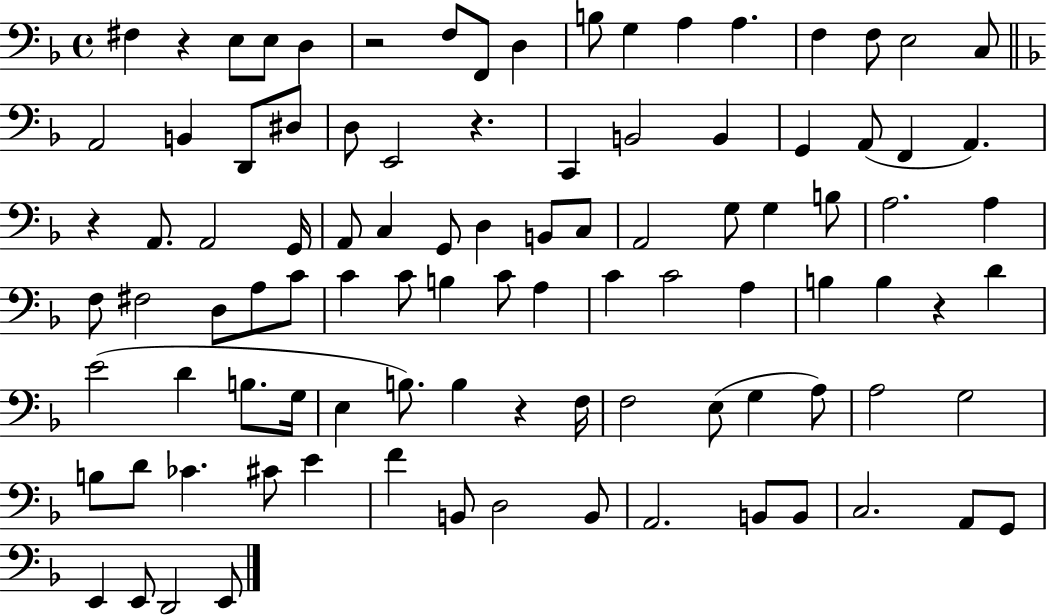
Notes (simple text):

F#3/q R/q E3/e E3/e D3/q R/h F3/e F2/e D3/q B3/e G3/q A3/q A3/q. F3/q F3/e E3/h C3/e A2/h B2/q D2/e D#3/e D3/e E2/h R/q. C2/q B2/h B2/q G2/q A2/e F2/q A2/q. R/q A2/e. A2/h G2/s A2/e C3/q G2/e D3/q B2/e C3/e A2/h G3/e G3/q B3/e A3/h. A3/q F3/e F#3/h D3/e A3/e C4/e C4/q C4/e B3/q C4/e A3/q C4/q C4/h A3/q B3/q B3/q R/q D4/q E4/h D4/q B3/e. G3/s E3/q B3/e. B3/q R/q F3/s F3/h E3/e G3/q A3/e A3/h G3/h B3/e D4/e Cb4/q. C#4/e E4/q F4/q B2/e D3/h B2/e A2/h. B2/e B2/e C3/h. A2/e G2/e E2/q E2/e D2/h E2/e